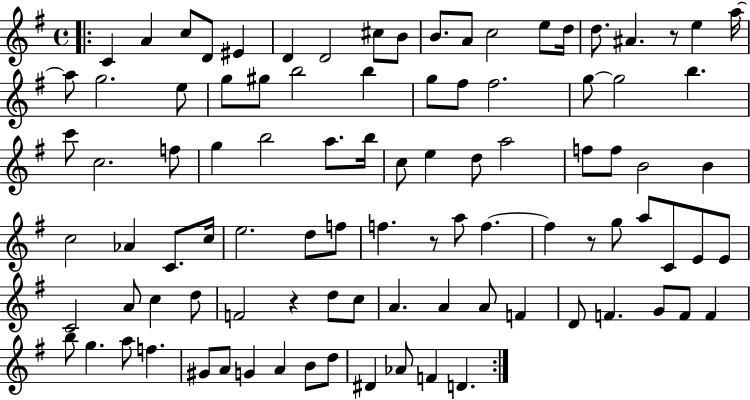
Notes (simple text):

C4/q A4/q C5/e D4/e E#4/q D4/q D4/h C#5/e B4/e B4/e. A4/e C5/h E5/e D5/s D5/e. A#4/q. R/e E5/q A5/s A5/e G5/h. E5/e G5/e G#5/e B5/h B5/q G5/e F#5/e F#5/h. G5/e G5/h B5/q. C6/e C5/h. F5/e G5/q B5/h A5/e. B5/s C5/e E5/q D5/e A5/h F5/e F5/e B4/h B4/q C5/h Ab4/q C4/e. C5/s E5/h. D5/e F5/e F5/q. R/e A5/e F5/q. F5/q R/e G5/e A5/e C4/e E4/e E4/e C4/h A4/e C5/q D5/e F4/h R/q D5/e C5/e A4/q. A4/q A4/e F4/q D4/e F4/q. G4/e F4/e F4/q B5/e G5/q. A5/e F5/q. G#4/e A4/e G4/q A4/q B4/e D5/e D#4/q Ab4/e F4/q D4/q.